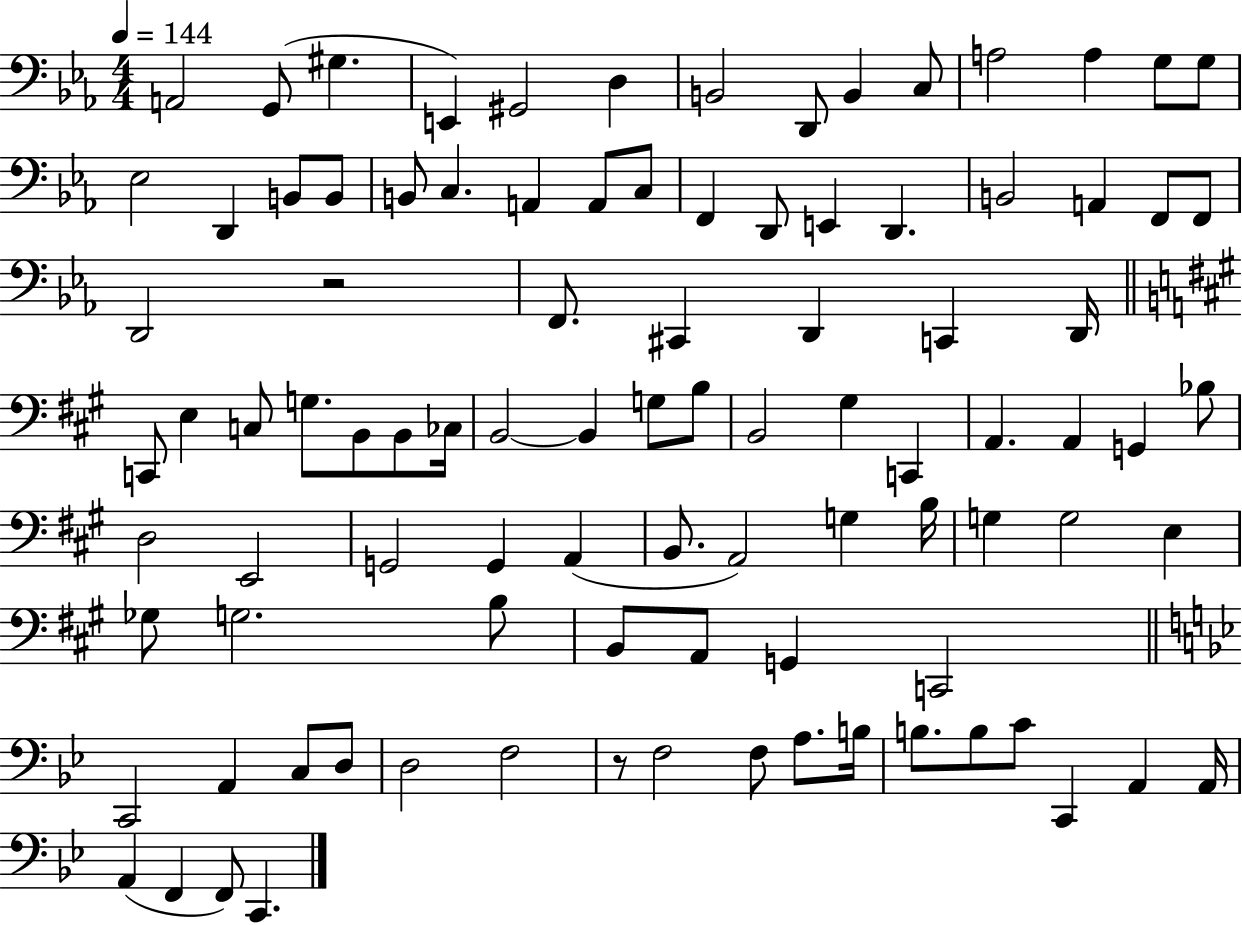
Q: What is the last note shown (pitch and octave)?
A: C2